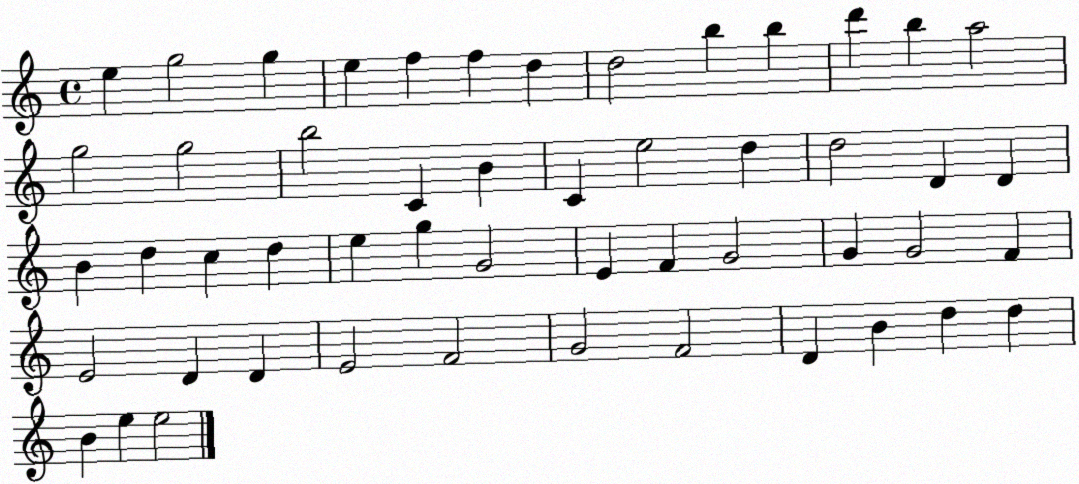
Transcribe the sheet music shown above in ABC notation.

X:1
T:
M:C
L:1/8
K:C
e2 g4 g2 | e2 f2 f2 d2 | d4 b2 b2 | d'2 b2 a4 |
g4 g4 | b4 C2 B2 | C2 e4 d2 | d4 D2 D2 |
B2 d2 c2 d2 | e2 g2 G4 | E2 F2 G4 | G2 G4 F2 |
E4 D2 D2 | E4 F4 | G4 F4 | D2 B2 d2 d2 |
B2 e2 e4 |]